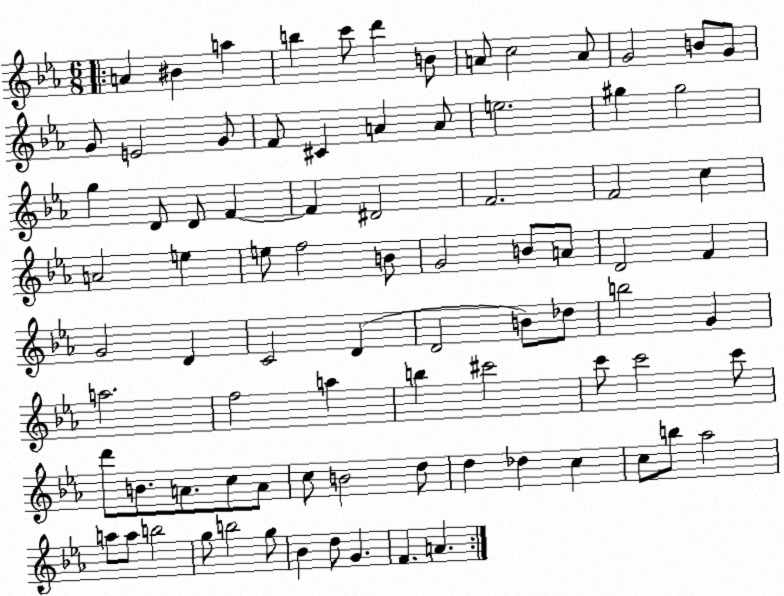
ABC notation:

X:1
T:
M:6/8
L:1/8
K:Eb
|: =A2 ^B2 =a2 | =b2 c' d'2 =B | =A c4 =A | G4 =B G |
G =E4 G | F ^C2 =A2 =A | =e6 | ^g2 ^g4 |
g2 D D F2- | F2 ^D4 | F6 | F4 c2 |
=A4 =e2 | =e f4 =B | G4 =B =A | D4 F2 |
G4 D2 | C4 (D2 | D4 =B) _d | =b4 G2 |
=a6 | f4 =a2 | =b2 ^c'4 | c' c'4 c' |
d' =B3/2 =A3/2 c =A | c =B4 d | d2 _d2 c2 | c =b a4 |
=a =a =b4 | g =b4 g | B2 d G3 | F3 =A3 :|